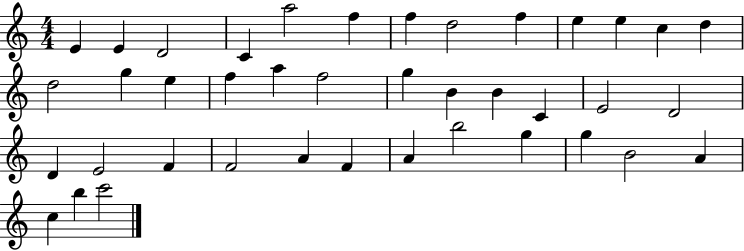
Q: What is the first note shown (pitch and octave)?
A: E4